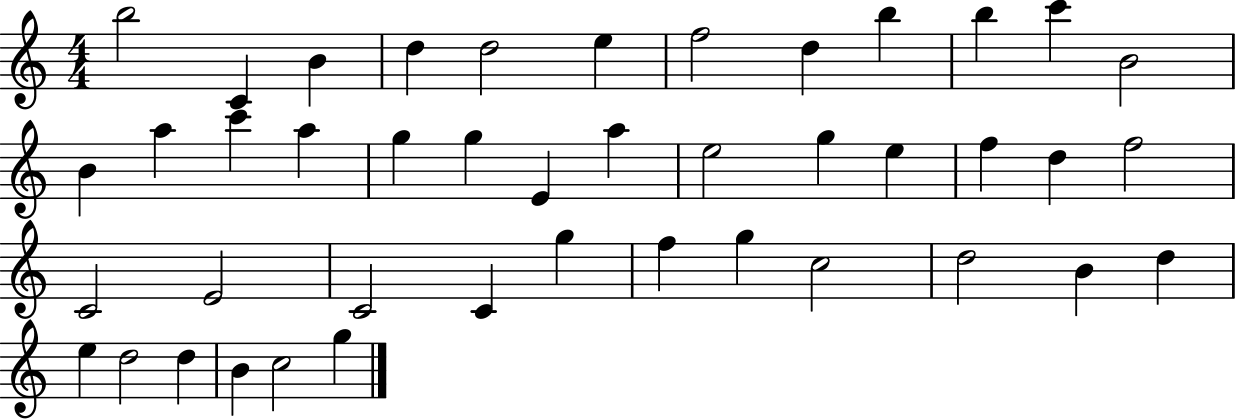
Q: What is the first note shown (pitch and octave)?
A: B5